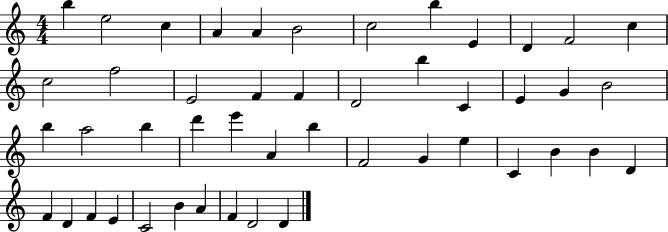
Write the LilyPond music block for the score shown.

{
  \clef treble
  \numericTimeSignature
  \time 4/4
  \key c \major
  b''4 e''2 c''4 | a'4 a'4 b'2 | c''2 b''4 e'4 | d'4 f'2 c''4 | \break c''2 f''2 | e'2 f'4 f'4 | d'2 b''4 c'4 | e'4 g'4 b'2 | \break b''4 a''2 b''4 | d'''4 e'''4 a'4 b''4 | f'2 g'4 e''4 | c'4 b'4 b'4 d'4 | \break f'4 d'4 f'4 e'4 | c'2 b'4 a'4 | f'4 d'2 d'4 | \bar "|."
}